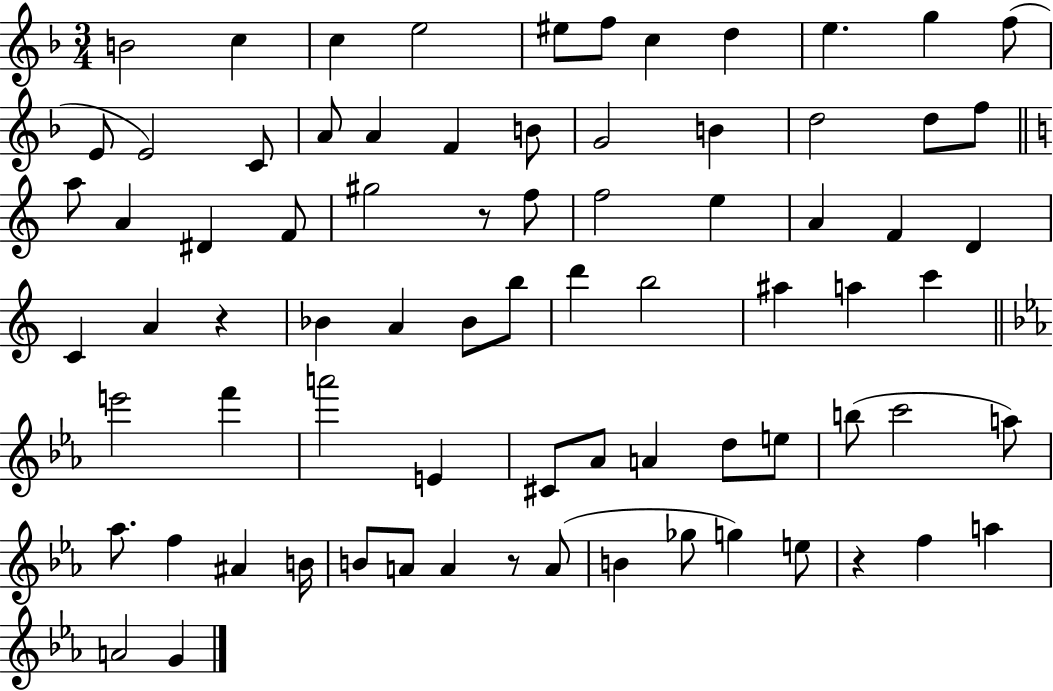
X:1
T:
M:3/4
L:1/8
K:F
=B4 c2 | c2 e4 | ^e f c2 d2 | e3 g2 (f |
E E4) C | A A2 F2 =B | G4 =B2 | d4 d f ||
K:C
a A2 ^D2 F | ^g4 z f | f4 e2 | A2 F2 D2 |
C2 A2 z2 | _B2 A2 _B =b | d'2 b4 | ^a2 =a2 c'2 ||
K:Cm
=e'4 f'2 | =a'4 =E2 | ^C A =A2 d =e | (=b c'4 =a) |
a3/2 f2 ^A2 =B/2 | =B =A =A2 z (=A | =B2 _g =g2) =e | z2 f2 =a2 |
=A4 G2 |]